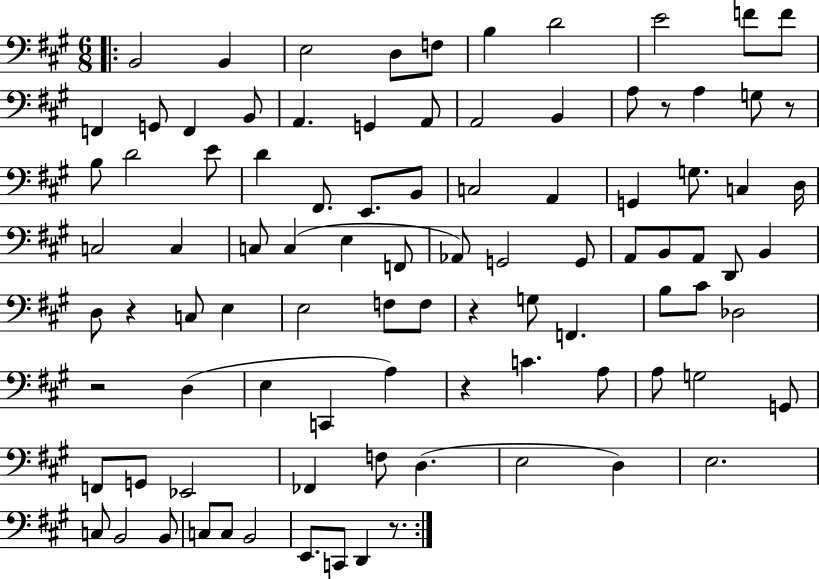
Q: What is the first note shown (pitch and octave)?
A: B2